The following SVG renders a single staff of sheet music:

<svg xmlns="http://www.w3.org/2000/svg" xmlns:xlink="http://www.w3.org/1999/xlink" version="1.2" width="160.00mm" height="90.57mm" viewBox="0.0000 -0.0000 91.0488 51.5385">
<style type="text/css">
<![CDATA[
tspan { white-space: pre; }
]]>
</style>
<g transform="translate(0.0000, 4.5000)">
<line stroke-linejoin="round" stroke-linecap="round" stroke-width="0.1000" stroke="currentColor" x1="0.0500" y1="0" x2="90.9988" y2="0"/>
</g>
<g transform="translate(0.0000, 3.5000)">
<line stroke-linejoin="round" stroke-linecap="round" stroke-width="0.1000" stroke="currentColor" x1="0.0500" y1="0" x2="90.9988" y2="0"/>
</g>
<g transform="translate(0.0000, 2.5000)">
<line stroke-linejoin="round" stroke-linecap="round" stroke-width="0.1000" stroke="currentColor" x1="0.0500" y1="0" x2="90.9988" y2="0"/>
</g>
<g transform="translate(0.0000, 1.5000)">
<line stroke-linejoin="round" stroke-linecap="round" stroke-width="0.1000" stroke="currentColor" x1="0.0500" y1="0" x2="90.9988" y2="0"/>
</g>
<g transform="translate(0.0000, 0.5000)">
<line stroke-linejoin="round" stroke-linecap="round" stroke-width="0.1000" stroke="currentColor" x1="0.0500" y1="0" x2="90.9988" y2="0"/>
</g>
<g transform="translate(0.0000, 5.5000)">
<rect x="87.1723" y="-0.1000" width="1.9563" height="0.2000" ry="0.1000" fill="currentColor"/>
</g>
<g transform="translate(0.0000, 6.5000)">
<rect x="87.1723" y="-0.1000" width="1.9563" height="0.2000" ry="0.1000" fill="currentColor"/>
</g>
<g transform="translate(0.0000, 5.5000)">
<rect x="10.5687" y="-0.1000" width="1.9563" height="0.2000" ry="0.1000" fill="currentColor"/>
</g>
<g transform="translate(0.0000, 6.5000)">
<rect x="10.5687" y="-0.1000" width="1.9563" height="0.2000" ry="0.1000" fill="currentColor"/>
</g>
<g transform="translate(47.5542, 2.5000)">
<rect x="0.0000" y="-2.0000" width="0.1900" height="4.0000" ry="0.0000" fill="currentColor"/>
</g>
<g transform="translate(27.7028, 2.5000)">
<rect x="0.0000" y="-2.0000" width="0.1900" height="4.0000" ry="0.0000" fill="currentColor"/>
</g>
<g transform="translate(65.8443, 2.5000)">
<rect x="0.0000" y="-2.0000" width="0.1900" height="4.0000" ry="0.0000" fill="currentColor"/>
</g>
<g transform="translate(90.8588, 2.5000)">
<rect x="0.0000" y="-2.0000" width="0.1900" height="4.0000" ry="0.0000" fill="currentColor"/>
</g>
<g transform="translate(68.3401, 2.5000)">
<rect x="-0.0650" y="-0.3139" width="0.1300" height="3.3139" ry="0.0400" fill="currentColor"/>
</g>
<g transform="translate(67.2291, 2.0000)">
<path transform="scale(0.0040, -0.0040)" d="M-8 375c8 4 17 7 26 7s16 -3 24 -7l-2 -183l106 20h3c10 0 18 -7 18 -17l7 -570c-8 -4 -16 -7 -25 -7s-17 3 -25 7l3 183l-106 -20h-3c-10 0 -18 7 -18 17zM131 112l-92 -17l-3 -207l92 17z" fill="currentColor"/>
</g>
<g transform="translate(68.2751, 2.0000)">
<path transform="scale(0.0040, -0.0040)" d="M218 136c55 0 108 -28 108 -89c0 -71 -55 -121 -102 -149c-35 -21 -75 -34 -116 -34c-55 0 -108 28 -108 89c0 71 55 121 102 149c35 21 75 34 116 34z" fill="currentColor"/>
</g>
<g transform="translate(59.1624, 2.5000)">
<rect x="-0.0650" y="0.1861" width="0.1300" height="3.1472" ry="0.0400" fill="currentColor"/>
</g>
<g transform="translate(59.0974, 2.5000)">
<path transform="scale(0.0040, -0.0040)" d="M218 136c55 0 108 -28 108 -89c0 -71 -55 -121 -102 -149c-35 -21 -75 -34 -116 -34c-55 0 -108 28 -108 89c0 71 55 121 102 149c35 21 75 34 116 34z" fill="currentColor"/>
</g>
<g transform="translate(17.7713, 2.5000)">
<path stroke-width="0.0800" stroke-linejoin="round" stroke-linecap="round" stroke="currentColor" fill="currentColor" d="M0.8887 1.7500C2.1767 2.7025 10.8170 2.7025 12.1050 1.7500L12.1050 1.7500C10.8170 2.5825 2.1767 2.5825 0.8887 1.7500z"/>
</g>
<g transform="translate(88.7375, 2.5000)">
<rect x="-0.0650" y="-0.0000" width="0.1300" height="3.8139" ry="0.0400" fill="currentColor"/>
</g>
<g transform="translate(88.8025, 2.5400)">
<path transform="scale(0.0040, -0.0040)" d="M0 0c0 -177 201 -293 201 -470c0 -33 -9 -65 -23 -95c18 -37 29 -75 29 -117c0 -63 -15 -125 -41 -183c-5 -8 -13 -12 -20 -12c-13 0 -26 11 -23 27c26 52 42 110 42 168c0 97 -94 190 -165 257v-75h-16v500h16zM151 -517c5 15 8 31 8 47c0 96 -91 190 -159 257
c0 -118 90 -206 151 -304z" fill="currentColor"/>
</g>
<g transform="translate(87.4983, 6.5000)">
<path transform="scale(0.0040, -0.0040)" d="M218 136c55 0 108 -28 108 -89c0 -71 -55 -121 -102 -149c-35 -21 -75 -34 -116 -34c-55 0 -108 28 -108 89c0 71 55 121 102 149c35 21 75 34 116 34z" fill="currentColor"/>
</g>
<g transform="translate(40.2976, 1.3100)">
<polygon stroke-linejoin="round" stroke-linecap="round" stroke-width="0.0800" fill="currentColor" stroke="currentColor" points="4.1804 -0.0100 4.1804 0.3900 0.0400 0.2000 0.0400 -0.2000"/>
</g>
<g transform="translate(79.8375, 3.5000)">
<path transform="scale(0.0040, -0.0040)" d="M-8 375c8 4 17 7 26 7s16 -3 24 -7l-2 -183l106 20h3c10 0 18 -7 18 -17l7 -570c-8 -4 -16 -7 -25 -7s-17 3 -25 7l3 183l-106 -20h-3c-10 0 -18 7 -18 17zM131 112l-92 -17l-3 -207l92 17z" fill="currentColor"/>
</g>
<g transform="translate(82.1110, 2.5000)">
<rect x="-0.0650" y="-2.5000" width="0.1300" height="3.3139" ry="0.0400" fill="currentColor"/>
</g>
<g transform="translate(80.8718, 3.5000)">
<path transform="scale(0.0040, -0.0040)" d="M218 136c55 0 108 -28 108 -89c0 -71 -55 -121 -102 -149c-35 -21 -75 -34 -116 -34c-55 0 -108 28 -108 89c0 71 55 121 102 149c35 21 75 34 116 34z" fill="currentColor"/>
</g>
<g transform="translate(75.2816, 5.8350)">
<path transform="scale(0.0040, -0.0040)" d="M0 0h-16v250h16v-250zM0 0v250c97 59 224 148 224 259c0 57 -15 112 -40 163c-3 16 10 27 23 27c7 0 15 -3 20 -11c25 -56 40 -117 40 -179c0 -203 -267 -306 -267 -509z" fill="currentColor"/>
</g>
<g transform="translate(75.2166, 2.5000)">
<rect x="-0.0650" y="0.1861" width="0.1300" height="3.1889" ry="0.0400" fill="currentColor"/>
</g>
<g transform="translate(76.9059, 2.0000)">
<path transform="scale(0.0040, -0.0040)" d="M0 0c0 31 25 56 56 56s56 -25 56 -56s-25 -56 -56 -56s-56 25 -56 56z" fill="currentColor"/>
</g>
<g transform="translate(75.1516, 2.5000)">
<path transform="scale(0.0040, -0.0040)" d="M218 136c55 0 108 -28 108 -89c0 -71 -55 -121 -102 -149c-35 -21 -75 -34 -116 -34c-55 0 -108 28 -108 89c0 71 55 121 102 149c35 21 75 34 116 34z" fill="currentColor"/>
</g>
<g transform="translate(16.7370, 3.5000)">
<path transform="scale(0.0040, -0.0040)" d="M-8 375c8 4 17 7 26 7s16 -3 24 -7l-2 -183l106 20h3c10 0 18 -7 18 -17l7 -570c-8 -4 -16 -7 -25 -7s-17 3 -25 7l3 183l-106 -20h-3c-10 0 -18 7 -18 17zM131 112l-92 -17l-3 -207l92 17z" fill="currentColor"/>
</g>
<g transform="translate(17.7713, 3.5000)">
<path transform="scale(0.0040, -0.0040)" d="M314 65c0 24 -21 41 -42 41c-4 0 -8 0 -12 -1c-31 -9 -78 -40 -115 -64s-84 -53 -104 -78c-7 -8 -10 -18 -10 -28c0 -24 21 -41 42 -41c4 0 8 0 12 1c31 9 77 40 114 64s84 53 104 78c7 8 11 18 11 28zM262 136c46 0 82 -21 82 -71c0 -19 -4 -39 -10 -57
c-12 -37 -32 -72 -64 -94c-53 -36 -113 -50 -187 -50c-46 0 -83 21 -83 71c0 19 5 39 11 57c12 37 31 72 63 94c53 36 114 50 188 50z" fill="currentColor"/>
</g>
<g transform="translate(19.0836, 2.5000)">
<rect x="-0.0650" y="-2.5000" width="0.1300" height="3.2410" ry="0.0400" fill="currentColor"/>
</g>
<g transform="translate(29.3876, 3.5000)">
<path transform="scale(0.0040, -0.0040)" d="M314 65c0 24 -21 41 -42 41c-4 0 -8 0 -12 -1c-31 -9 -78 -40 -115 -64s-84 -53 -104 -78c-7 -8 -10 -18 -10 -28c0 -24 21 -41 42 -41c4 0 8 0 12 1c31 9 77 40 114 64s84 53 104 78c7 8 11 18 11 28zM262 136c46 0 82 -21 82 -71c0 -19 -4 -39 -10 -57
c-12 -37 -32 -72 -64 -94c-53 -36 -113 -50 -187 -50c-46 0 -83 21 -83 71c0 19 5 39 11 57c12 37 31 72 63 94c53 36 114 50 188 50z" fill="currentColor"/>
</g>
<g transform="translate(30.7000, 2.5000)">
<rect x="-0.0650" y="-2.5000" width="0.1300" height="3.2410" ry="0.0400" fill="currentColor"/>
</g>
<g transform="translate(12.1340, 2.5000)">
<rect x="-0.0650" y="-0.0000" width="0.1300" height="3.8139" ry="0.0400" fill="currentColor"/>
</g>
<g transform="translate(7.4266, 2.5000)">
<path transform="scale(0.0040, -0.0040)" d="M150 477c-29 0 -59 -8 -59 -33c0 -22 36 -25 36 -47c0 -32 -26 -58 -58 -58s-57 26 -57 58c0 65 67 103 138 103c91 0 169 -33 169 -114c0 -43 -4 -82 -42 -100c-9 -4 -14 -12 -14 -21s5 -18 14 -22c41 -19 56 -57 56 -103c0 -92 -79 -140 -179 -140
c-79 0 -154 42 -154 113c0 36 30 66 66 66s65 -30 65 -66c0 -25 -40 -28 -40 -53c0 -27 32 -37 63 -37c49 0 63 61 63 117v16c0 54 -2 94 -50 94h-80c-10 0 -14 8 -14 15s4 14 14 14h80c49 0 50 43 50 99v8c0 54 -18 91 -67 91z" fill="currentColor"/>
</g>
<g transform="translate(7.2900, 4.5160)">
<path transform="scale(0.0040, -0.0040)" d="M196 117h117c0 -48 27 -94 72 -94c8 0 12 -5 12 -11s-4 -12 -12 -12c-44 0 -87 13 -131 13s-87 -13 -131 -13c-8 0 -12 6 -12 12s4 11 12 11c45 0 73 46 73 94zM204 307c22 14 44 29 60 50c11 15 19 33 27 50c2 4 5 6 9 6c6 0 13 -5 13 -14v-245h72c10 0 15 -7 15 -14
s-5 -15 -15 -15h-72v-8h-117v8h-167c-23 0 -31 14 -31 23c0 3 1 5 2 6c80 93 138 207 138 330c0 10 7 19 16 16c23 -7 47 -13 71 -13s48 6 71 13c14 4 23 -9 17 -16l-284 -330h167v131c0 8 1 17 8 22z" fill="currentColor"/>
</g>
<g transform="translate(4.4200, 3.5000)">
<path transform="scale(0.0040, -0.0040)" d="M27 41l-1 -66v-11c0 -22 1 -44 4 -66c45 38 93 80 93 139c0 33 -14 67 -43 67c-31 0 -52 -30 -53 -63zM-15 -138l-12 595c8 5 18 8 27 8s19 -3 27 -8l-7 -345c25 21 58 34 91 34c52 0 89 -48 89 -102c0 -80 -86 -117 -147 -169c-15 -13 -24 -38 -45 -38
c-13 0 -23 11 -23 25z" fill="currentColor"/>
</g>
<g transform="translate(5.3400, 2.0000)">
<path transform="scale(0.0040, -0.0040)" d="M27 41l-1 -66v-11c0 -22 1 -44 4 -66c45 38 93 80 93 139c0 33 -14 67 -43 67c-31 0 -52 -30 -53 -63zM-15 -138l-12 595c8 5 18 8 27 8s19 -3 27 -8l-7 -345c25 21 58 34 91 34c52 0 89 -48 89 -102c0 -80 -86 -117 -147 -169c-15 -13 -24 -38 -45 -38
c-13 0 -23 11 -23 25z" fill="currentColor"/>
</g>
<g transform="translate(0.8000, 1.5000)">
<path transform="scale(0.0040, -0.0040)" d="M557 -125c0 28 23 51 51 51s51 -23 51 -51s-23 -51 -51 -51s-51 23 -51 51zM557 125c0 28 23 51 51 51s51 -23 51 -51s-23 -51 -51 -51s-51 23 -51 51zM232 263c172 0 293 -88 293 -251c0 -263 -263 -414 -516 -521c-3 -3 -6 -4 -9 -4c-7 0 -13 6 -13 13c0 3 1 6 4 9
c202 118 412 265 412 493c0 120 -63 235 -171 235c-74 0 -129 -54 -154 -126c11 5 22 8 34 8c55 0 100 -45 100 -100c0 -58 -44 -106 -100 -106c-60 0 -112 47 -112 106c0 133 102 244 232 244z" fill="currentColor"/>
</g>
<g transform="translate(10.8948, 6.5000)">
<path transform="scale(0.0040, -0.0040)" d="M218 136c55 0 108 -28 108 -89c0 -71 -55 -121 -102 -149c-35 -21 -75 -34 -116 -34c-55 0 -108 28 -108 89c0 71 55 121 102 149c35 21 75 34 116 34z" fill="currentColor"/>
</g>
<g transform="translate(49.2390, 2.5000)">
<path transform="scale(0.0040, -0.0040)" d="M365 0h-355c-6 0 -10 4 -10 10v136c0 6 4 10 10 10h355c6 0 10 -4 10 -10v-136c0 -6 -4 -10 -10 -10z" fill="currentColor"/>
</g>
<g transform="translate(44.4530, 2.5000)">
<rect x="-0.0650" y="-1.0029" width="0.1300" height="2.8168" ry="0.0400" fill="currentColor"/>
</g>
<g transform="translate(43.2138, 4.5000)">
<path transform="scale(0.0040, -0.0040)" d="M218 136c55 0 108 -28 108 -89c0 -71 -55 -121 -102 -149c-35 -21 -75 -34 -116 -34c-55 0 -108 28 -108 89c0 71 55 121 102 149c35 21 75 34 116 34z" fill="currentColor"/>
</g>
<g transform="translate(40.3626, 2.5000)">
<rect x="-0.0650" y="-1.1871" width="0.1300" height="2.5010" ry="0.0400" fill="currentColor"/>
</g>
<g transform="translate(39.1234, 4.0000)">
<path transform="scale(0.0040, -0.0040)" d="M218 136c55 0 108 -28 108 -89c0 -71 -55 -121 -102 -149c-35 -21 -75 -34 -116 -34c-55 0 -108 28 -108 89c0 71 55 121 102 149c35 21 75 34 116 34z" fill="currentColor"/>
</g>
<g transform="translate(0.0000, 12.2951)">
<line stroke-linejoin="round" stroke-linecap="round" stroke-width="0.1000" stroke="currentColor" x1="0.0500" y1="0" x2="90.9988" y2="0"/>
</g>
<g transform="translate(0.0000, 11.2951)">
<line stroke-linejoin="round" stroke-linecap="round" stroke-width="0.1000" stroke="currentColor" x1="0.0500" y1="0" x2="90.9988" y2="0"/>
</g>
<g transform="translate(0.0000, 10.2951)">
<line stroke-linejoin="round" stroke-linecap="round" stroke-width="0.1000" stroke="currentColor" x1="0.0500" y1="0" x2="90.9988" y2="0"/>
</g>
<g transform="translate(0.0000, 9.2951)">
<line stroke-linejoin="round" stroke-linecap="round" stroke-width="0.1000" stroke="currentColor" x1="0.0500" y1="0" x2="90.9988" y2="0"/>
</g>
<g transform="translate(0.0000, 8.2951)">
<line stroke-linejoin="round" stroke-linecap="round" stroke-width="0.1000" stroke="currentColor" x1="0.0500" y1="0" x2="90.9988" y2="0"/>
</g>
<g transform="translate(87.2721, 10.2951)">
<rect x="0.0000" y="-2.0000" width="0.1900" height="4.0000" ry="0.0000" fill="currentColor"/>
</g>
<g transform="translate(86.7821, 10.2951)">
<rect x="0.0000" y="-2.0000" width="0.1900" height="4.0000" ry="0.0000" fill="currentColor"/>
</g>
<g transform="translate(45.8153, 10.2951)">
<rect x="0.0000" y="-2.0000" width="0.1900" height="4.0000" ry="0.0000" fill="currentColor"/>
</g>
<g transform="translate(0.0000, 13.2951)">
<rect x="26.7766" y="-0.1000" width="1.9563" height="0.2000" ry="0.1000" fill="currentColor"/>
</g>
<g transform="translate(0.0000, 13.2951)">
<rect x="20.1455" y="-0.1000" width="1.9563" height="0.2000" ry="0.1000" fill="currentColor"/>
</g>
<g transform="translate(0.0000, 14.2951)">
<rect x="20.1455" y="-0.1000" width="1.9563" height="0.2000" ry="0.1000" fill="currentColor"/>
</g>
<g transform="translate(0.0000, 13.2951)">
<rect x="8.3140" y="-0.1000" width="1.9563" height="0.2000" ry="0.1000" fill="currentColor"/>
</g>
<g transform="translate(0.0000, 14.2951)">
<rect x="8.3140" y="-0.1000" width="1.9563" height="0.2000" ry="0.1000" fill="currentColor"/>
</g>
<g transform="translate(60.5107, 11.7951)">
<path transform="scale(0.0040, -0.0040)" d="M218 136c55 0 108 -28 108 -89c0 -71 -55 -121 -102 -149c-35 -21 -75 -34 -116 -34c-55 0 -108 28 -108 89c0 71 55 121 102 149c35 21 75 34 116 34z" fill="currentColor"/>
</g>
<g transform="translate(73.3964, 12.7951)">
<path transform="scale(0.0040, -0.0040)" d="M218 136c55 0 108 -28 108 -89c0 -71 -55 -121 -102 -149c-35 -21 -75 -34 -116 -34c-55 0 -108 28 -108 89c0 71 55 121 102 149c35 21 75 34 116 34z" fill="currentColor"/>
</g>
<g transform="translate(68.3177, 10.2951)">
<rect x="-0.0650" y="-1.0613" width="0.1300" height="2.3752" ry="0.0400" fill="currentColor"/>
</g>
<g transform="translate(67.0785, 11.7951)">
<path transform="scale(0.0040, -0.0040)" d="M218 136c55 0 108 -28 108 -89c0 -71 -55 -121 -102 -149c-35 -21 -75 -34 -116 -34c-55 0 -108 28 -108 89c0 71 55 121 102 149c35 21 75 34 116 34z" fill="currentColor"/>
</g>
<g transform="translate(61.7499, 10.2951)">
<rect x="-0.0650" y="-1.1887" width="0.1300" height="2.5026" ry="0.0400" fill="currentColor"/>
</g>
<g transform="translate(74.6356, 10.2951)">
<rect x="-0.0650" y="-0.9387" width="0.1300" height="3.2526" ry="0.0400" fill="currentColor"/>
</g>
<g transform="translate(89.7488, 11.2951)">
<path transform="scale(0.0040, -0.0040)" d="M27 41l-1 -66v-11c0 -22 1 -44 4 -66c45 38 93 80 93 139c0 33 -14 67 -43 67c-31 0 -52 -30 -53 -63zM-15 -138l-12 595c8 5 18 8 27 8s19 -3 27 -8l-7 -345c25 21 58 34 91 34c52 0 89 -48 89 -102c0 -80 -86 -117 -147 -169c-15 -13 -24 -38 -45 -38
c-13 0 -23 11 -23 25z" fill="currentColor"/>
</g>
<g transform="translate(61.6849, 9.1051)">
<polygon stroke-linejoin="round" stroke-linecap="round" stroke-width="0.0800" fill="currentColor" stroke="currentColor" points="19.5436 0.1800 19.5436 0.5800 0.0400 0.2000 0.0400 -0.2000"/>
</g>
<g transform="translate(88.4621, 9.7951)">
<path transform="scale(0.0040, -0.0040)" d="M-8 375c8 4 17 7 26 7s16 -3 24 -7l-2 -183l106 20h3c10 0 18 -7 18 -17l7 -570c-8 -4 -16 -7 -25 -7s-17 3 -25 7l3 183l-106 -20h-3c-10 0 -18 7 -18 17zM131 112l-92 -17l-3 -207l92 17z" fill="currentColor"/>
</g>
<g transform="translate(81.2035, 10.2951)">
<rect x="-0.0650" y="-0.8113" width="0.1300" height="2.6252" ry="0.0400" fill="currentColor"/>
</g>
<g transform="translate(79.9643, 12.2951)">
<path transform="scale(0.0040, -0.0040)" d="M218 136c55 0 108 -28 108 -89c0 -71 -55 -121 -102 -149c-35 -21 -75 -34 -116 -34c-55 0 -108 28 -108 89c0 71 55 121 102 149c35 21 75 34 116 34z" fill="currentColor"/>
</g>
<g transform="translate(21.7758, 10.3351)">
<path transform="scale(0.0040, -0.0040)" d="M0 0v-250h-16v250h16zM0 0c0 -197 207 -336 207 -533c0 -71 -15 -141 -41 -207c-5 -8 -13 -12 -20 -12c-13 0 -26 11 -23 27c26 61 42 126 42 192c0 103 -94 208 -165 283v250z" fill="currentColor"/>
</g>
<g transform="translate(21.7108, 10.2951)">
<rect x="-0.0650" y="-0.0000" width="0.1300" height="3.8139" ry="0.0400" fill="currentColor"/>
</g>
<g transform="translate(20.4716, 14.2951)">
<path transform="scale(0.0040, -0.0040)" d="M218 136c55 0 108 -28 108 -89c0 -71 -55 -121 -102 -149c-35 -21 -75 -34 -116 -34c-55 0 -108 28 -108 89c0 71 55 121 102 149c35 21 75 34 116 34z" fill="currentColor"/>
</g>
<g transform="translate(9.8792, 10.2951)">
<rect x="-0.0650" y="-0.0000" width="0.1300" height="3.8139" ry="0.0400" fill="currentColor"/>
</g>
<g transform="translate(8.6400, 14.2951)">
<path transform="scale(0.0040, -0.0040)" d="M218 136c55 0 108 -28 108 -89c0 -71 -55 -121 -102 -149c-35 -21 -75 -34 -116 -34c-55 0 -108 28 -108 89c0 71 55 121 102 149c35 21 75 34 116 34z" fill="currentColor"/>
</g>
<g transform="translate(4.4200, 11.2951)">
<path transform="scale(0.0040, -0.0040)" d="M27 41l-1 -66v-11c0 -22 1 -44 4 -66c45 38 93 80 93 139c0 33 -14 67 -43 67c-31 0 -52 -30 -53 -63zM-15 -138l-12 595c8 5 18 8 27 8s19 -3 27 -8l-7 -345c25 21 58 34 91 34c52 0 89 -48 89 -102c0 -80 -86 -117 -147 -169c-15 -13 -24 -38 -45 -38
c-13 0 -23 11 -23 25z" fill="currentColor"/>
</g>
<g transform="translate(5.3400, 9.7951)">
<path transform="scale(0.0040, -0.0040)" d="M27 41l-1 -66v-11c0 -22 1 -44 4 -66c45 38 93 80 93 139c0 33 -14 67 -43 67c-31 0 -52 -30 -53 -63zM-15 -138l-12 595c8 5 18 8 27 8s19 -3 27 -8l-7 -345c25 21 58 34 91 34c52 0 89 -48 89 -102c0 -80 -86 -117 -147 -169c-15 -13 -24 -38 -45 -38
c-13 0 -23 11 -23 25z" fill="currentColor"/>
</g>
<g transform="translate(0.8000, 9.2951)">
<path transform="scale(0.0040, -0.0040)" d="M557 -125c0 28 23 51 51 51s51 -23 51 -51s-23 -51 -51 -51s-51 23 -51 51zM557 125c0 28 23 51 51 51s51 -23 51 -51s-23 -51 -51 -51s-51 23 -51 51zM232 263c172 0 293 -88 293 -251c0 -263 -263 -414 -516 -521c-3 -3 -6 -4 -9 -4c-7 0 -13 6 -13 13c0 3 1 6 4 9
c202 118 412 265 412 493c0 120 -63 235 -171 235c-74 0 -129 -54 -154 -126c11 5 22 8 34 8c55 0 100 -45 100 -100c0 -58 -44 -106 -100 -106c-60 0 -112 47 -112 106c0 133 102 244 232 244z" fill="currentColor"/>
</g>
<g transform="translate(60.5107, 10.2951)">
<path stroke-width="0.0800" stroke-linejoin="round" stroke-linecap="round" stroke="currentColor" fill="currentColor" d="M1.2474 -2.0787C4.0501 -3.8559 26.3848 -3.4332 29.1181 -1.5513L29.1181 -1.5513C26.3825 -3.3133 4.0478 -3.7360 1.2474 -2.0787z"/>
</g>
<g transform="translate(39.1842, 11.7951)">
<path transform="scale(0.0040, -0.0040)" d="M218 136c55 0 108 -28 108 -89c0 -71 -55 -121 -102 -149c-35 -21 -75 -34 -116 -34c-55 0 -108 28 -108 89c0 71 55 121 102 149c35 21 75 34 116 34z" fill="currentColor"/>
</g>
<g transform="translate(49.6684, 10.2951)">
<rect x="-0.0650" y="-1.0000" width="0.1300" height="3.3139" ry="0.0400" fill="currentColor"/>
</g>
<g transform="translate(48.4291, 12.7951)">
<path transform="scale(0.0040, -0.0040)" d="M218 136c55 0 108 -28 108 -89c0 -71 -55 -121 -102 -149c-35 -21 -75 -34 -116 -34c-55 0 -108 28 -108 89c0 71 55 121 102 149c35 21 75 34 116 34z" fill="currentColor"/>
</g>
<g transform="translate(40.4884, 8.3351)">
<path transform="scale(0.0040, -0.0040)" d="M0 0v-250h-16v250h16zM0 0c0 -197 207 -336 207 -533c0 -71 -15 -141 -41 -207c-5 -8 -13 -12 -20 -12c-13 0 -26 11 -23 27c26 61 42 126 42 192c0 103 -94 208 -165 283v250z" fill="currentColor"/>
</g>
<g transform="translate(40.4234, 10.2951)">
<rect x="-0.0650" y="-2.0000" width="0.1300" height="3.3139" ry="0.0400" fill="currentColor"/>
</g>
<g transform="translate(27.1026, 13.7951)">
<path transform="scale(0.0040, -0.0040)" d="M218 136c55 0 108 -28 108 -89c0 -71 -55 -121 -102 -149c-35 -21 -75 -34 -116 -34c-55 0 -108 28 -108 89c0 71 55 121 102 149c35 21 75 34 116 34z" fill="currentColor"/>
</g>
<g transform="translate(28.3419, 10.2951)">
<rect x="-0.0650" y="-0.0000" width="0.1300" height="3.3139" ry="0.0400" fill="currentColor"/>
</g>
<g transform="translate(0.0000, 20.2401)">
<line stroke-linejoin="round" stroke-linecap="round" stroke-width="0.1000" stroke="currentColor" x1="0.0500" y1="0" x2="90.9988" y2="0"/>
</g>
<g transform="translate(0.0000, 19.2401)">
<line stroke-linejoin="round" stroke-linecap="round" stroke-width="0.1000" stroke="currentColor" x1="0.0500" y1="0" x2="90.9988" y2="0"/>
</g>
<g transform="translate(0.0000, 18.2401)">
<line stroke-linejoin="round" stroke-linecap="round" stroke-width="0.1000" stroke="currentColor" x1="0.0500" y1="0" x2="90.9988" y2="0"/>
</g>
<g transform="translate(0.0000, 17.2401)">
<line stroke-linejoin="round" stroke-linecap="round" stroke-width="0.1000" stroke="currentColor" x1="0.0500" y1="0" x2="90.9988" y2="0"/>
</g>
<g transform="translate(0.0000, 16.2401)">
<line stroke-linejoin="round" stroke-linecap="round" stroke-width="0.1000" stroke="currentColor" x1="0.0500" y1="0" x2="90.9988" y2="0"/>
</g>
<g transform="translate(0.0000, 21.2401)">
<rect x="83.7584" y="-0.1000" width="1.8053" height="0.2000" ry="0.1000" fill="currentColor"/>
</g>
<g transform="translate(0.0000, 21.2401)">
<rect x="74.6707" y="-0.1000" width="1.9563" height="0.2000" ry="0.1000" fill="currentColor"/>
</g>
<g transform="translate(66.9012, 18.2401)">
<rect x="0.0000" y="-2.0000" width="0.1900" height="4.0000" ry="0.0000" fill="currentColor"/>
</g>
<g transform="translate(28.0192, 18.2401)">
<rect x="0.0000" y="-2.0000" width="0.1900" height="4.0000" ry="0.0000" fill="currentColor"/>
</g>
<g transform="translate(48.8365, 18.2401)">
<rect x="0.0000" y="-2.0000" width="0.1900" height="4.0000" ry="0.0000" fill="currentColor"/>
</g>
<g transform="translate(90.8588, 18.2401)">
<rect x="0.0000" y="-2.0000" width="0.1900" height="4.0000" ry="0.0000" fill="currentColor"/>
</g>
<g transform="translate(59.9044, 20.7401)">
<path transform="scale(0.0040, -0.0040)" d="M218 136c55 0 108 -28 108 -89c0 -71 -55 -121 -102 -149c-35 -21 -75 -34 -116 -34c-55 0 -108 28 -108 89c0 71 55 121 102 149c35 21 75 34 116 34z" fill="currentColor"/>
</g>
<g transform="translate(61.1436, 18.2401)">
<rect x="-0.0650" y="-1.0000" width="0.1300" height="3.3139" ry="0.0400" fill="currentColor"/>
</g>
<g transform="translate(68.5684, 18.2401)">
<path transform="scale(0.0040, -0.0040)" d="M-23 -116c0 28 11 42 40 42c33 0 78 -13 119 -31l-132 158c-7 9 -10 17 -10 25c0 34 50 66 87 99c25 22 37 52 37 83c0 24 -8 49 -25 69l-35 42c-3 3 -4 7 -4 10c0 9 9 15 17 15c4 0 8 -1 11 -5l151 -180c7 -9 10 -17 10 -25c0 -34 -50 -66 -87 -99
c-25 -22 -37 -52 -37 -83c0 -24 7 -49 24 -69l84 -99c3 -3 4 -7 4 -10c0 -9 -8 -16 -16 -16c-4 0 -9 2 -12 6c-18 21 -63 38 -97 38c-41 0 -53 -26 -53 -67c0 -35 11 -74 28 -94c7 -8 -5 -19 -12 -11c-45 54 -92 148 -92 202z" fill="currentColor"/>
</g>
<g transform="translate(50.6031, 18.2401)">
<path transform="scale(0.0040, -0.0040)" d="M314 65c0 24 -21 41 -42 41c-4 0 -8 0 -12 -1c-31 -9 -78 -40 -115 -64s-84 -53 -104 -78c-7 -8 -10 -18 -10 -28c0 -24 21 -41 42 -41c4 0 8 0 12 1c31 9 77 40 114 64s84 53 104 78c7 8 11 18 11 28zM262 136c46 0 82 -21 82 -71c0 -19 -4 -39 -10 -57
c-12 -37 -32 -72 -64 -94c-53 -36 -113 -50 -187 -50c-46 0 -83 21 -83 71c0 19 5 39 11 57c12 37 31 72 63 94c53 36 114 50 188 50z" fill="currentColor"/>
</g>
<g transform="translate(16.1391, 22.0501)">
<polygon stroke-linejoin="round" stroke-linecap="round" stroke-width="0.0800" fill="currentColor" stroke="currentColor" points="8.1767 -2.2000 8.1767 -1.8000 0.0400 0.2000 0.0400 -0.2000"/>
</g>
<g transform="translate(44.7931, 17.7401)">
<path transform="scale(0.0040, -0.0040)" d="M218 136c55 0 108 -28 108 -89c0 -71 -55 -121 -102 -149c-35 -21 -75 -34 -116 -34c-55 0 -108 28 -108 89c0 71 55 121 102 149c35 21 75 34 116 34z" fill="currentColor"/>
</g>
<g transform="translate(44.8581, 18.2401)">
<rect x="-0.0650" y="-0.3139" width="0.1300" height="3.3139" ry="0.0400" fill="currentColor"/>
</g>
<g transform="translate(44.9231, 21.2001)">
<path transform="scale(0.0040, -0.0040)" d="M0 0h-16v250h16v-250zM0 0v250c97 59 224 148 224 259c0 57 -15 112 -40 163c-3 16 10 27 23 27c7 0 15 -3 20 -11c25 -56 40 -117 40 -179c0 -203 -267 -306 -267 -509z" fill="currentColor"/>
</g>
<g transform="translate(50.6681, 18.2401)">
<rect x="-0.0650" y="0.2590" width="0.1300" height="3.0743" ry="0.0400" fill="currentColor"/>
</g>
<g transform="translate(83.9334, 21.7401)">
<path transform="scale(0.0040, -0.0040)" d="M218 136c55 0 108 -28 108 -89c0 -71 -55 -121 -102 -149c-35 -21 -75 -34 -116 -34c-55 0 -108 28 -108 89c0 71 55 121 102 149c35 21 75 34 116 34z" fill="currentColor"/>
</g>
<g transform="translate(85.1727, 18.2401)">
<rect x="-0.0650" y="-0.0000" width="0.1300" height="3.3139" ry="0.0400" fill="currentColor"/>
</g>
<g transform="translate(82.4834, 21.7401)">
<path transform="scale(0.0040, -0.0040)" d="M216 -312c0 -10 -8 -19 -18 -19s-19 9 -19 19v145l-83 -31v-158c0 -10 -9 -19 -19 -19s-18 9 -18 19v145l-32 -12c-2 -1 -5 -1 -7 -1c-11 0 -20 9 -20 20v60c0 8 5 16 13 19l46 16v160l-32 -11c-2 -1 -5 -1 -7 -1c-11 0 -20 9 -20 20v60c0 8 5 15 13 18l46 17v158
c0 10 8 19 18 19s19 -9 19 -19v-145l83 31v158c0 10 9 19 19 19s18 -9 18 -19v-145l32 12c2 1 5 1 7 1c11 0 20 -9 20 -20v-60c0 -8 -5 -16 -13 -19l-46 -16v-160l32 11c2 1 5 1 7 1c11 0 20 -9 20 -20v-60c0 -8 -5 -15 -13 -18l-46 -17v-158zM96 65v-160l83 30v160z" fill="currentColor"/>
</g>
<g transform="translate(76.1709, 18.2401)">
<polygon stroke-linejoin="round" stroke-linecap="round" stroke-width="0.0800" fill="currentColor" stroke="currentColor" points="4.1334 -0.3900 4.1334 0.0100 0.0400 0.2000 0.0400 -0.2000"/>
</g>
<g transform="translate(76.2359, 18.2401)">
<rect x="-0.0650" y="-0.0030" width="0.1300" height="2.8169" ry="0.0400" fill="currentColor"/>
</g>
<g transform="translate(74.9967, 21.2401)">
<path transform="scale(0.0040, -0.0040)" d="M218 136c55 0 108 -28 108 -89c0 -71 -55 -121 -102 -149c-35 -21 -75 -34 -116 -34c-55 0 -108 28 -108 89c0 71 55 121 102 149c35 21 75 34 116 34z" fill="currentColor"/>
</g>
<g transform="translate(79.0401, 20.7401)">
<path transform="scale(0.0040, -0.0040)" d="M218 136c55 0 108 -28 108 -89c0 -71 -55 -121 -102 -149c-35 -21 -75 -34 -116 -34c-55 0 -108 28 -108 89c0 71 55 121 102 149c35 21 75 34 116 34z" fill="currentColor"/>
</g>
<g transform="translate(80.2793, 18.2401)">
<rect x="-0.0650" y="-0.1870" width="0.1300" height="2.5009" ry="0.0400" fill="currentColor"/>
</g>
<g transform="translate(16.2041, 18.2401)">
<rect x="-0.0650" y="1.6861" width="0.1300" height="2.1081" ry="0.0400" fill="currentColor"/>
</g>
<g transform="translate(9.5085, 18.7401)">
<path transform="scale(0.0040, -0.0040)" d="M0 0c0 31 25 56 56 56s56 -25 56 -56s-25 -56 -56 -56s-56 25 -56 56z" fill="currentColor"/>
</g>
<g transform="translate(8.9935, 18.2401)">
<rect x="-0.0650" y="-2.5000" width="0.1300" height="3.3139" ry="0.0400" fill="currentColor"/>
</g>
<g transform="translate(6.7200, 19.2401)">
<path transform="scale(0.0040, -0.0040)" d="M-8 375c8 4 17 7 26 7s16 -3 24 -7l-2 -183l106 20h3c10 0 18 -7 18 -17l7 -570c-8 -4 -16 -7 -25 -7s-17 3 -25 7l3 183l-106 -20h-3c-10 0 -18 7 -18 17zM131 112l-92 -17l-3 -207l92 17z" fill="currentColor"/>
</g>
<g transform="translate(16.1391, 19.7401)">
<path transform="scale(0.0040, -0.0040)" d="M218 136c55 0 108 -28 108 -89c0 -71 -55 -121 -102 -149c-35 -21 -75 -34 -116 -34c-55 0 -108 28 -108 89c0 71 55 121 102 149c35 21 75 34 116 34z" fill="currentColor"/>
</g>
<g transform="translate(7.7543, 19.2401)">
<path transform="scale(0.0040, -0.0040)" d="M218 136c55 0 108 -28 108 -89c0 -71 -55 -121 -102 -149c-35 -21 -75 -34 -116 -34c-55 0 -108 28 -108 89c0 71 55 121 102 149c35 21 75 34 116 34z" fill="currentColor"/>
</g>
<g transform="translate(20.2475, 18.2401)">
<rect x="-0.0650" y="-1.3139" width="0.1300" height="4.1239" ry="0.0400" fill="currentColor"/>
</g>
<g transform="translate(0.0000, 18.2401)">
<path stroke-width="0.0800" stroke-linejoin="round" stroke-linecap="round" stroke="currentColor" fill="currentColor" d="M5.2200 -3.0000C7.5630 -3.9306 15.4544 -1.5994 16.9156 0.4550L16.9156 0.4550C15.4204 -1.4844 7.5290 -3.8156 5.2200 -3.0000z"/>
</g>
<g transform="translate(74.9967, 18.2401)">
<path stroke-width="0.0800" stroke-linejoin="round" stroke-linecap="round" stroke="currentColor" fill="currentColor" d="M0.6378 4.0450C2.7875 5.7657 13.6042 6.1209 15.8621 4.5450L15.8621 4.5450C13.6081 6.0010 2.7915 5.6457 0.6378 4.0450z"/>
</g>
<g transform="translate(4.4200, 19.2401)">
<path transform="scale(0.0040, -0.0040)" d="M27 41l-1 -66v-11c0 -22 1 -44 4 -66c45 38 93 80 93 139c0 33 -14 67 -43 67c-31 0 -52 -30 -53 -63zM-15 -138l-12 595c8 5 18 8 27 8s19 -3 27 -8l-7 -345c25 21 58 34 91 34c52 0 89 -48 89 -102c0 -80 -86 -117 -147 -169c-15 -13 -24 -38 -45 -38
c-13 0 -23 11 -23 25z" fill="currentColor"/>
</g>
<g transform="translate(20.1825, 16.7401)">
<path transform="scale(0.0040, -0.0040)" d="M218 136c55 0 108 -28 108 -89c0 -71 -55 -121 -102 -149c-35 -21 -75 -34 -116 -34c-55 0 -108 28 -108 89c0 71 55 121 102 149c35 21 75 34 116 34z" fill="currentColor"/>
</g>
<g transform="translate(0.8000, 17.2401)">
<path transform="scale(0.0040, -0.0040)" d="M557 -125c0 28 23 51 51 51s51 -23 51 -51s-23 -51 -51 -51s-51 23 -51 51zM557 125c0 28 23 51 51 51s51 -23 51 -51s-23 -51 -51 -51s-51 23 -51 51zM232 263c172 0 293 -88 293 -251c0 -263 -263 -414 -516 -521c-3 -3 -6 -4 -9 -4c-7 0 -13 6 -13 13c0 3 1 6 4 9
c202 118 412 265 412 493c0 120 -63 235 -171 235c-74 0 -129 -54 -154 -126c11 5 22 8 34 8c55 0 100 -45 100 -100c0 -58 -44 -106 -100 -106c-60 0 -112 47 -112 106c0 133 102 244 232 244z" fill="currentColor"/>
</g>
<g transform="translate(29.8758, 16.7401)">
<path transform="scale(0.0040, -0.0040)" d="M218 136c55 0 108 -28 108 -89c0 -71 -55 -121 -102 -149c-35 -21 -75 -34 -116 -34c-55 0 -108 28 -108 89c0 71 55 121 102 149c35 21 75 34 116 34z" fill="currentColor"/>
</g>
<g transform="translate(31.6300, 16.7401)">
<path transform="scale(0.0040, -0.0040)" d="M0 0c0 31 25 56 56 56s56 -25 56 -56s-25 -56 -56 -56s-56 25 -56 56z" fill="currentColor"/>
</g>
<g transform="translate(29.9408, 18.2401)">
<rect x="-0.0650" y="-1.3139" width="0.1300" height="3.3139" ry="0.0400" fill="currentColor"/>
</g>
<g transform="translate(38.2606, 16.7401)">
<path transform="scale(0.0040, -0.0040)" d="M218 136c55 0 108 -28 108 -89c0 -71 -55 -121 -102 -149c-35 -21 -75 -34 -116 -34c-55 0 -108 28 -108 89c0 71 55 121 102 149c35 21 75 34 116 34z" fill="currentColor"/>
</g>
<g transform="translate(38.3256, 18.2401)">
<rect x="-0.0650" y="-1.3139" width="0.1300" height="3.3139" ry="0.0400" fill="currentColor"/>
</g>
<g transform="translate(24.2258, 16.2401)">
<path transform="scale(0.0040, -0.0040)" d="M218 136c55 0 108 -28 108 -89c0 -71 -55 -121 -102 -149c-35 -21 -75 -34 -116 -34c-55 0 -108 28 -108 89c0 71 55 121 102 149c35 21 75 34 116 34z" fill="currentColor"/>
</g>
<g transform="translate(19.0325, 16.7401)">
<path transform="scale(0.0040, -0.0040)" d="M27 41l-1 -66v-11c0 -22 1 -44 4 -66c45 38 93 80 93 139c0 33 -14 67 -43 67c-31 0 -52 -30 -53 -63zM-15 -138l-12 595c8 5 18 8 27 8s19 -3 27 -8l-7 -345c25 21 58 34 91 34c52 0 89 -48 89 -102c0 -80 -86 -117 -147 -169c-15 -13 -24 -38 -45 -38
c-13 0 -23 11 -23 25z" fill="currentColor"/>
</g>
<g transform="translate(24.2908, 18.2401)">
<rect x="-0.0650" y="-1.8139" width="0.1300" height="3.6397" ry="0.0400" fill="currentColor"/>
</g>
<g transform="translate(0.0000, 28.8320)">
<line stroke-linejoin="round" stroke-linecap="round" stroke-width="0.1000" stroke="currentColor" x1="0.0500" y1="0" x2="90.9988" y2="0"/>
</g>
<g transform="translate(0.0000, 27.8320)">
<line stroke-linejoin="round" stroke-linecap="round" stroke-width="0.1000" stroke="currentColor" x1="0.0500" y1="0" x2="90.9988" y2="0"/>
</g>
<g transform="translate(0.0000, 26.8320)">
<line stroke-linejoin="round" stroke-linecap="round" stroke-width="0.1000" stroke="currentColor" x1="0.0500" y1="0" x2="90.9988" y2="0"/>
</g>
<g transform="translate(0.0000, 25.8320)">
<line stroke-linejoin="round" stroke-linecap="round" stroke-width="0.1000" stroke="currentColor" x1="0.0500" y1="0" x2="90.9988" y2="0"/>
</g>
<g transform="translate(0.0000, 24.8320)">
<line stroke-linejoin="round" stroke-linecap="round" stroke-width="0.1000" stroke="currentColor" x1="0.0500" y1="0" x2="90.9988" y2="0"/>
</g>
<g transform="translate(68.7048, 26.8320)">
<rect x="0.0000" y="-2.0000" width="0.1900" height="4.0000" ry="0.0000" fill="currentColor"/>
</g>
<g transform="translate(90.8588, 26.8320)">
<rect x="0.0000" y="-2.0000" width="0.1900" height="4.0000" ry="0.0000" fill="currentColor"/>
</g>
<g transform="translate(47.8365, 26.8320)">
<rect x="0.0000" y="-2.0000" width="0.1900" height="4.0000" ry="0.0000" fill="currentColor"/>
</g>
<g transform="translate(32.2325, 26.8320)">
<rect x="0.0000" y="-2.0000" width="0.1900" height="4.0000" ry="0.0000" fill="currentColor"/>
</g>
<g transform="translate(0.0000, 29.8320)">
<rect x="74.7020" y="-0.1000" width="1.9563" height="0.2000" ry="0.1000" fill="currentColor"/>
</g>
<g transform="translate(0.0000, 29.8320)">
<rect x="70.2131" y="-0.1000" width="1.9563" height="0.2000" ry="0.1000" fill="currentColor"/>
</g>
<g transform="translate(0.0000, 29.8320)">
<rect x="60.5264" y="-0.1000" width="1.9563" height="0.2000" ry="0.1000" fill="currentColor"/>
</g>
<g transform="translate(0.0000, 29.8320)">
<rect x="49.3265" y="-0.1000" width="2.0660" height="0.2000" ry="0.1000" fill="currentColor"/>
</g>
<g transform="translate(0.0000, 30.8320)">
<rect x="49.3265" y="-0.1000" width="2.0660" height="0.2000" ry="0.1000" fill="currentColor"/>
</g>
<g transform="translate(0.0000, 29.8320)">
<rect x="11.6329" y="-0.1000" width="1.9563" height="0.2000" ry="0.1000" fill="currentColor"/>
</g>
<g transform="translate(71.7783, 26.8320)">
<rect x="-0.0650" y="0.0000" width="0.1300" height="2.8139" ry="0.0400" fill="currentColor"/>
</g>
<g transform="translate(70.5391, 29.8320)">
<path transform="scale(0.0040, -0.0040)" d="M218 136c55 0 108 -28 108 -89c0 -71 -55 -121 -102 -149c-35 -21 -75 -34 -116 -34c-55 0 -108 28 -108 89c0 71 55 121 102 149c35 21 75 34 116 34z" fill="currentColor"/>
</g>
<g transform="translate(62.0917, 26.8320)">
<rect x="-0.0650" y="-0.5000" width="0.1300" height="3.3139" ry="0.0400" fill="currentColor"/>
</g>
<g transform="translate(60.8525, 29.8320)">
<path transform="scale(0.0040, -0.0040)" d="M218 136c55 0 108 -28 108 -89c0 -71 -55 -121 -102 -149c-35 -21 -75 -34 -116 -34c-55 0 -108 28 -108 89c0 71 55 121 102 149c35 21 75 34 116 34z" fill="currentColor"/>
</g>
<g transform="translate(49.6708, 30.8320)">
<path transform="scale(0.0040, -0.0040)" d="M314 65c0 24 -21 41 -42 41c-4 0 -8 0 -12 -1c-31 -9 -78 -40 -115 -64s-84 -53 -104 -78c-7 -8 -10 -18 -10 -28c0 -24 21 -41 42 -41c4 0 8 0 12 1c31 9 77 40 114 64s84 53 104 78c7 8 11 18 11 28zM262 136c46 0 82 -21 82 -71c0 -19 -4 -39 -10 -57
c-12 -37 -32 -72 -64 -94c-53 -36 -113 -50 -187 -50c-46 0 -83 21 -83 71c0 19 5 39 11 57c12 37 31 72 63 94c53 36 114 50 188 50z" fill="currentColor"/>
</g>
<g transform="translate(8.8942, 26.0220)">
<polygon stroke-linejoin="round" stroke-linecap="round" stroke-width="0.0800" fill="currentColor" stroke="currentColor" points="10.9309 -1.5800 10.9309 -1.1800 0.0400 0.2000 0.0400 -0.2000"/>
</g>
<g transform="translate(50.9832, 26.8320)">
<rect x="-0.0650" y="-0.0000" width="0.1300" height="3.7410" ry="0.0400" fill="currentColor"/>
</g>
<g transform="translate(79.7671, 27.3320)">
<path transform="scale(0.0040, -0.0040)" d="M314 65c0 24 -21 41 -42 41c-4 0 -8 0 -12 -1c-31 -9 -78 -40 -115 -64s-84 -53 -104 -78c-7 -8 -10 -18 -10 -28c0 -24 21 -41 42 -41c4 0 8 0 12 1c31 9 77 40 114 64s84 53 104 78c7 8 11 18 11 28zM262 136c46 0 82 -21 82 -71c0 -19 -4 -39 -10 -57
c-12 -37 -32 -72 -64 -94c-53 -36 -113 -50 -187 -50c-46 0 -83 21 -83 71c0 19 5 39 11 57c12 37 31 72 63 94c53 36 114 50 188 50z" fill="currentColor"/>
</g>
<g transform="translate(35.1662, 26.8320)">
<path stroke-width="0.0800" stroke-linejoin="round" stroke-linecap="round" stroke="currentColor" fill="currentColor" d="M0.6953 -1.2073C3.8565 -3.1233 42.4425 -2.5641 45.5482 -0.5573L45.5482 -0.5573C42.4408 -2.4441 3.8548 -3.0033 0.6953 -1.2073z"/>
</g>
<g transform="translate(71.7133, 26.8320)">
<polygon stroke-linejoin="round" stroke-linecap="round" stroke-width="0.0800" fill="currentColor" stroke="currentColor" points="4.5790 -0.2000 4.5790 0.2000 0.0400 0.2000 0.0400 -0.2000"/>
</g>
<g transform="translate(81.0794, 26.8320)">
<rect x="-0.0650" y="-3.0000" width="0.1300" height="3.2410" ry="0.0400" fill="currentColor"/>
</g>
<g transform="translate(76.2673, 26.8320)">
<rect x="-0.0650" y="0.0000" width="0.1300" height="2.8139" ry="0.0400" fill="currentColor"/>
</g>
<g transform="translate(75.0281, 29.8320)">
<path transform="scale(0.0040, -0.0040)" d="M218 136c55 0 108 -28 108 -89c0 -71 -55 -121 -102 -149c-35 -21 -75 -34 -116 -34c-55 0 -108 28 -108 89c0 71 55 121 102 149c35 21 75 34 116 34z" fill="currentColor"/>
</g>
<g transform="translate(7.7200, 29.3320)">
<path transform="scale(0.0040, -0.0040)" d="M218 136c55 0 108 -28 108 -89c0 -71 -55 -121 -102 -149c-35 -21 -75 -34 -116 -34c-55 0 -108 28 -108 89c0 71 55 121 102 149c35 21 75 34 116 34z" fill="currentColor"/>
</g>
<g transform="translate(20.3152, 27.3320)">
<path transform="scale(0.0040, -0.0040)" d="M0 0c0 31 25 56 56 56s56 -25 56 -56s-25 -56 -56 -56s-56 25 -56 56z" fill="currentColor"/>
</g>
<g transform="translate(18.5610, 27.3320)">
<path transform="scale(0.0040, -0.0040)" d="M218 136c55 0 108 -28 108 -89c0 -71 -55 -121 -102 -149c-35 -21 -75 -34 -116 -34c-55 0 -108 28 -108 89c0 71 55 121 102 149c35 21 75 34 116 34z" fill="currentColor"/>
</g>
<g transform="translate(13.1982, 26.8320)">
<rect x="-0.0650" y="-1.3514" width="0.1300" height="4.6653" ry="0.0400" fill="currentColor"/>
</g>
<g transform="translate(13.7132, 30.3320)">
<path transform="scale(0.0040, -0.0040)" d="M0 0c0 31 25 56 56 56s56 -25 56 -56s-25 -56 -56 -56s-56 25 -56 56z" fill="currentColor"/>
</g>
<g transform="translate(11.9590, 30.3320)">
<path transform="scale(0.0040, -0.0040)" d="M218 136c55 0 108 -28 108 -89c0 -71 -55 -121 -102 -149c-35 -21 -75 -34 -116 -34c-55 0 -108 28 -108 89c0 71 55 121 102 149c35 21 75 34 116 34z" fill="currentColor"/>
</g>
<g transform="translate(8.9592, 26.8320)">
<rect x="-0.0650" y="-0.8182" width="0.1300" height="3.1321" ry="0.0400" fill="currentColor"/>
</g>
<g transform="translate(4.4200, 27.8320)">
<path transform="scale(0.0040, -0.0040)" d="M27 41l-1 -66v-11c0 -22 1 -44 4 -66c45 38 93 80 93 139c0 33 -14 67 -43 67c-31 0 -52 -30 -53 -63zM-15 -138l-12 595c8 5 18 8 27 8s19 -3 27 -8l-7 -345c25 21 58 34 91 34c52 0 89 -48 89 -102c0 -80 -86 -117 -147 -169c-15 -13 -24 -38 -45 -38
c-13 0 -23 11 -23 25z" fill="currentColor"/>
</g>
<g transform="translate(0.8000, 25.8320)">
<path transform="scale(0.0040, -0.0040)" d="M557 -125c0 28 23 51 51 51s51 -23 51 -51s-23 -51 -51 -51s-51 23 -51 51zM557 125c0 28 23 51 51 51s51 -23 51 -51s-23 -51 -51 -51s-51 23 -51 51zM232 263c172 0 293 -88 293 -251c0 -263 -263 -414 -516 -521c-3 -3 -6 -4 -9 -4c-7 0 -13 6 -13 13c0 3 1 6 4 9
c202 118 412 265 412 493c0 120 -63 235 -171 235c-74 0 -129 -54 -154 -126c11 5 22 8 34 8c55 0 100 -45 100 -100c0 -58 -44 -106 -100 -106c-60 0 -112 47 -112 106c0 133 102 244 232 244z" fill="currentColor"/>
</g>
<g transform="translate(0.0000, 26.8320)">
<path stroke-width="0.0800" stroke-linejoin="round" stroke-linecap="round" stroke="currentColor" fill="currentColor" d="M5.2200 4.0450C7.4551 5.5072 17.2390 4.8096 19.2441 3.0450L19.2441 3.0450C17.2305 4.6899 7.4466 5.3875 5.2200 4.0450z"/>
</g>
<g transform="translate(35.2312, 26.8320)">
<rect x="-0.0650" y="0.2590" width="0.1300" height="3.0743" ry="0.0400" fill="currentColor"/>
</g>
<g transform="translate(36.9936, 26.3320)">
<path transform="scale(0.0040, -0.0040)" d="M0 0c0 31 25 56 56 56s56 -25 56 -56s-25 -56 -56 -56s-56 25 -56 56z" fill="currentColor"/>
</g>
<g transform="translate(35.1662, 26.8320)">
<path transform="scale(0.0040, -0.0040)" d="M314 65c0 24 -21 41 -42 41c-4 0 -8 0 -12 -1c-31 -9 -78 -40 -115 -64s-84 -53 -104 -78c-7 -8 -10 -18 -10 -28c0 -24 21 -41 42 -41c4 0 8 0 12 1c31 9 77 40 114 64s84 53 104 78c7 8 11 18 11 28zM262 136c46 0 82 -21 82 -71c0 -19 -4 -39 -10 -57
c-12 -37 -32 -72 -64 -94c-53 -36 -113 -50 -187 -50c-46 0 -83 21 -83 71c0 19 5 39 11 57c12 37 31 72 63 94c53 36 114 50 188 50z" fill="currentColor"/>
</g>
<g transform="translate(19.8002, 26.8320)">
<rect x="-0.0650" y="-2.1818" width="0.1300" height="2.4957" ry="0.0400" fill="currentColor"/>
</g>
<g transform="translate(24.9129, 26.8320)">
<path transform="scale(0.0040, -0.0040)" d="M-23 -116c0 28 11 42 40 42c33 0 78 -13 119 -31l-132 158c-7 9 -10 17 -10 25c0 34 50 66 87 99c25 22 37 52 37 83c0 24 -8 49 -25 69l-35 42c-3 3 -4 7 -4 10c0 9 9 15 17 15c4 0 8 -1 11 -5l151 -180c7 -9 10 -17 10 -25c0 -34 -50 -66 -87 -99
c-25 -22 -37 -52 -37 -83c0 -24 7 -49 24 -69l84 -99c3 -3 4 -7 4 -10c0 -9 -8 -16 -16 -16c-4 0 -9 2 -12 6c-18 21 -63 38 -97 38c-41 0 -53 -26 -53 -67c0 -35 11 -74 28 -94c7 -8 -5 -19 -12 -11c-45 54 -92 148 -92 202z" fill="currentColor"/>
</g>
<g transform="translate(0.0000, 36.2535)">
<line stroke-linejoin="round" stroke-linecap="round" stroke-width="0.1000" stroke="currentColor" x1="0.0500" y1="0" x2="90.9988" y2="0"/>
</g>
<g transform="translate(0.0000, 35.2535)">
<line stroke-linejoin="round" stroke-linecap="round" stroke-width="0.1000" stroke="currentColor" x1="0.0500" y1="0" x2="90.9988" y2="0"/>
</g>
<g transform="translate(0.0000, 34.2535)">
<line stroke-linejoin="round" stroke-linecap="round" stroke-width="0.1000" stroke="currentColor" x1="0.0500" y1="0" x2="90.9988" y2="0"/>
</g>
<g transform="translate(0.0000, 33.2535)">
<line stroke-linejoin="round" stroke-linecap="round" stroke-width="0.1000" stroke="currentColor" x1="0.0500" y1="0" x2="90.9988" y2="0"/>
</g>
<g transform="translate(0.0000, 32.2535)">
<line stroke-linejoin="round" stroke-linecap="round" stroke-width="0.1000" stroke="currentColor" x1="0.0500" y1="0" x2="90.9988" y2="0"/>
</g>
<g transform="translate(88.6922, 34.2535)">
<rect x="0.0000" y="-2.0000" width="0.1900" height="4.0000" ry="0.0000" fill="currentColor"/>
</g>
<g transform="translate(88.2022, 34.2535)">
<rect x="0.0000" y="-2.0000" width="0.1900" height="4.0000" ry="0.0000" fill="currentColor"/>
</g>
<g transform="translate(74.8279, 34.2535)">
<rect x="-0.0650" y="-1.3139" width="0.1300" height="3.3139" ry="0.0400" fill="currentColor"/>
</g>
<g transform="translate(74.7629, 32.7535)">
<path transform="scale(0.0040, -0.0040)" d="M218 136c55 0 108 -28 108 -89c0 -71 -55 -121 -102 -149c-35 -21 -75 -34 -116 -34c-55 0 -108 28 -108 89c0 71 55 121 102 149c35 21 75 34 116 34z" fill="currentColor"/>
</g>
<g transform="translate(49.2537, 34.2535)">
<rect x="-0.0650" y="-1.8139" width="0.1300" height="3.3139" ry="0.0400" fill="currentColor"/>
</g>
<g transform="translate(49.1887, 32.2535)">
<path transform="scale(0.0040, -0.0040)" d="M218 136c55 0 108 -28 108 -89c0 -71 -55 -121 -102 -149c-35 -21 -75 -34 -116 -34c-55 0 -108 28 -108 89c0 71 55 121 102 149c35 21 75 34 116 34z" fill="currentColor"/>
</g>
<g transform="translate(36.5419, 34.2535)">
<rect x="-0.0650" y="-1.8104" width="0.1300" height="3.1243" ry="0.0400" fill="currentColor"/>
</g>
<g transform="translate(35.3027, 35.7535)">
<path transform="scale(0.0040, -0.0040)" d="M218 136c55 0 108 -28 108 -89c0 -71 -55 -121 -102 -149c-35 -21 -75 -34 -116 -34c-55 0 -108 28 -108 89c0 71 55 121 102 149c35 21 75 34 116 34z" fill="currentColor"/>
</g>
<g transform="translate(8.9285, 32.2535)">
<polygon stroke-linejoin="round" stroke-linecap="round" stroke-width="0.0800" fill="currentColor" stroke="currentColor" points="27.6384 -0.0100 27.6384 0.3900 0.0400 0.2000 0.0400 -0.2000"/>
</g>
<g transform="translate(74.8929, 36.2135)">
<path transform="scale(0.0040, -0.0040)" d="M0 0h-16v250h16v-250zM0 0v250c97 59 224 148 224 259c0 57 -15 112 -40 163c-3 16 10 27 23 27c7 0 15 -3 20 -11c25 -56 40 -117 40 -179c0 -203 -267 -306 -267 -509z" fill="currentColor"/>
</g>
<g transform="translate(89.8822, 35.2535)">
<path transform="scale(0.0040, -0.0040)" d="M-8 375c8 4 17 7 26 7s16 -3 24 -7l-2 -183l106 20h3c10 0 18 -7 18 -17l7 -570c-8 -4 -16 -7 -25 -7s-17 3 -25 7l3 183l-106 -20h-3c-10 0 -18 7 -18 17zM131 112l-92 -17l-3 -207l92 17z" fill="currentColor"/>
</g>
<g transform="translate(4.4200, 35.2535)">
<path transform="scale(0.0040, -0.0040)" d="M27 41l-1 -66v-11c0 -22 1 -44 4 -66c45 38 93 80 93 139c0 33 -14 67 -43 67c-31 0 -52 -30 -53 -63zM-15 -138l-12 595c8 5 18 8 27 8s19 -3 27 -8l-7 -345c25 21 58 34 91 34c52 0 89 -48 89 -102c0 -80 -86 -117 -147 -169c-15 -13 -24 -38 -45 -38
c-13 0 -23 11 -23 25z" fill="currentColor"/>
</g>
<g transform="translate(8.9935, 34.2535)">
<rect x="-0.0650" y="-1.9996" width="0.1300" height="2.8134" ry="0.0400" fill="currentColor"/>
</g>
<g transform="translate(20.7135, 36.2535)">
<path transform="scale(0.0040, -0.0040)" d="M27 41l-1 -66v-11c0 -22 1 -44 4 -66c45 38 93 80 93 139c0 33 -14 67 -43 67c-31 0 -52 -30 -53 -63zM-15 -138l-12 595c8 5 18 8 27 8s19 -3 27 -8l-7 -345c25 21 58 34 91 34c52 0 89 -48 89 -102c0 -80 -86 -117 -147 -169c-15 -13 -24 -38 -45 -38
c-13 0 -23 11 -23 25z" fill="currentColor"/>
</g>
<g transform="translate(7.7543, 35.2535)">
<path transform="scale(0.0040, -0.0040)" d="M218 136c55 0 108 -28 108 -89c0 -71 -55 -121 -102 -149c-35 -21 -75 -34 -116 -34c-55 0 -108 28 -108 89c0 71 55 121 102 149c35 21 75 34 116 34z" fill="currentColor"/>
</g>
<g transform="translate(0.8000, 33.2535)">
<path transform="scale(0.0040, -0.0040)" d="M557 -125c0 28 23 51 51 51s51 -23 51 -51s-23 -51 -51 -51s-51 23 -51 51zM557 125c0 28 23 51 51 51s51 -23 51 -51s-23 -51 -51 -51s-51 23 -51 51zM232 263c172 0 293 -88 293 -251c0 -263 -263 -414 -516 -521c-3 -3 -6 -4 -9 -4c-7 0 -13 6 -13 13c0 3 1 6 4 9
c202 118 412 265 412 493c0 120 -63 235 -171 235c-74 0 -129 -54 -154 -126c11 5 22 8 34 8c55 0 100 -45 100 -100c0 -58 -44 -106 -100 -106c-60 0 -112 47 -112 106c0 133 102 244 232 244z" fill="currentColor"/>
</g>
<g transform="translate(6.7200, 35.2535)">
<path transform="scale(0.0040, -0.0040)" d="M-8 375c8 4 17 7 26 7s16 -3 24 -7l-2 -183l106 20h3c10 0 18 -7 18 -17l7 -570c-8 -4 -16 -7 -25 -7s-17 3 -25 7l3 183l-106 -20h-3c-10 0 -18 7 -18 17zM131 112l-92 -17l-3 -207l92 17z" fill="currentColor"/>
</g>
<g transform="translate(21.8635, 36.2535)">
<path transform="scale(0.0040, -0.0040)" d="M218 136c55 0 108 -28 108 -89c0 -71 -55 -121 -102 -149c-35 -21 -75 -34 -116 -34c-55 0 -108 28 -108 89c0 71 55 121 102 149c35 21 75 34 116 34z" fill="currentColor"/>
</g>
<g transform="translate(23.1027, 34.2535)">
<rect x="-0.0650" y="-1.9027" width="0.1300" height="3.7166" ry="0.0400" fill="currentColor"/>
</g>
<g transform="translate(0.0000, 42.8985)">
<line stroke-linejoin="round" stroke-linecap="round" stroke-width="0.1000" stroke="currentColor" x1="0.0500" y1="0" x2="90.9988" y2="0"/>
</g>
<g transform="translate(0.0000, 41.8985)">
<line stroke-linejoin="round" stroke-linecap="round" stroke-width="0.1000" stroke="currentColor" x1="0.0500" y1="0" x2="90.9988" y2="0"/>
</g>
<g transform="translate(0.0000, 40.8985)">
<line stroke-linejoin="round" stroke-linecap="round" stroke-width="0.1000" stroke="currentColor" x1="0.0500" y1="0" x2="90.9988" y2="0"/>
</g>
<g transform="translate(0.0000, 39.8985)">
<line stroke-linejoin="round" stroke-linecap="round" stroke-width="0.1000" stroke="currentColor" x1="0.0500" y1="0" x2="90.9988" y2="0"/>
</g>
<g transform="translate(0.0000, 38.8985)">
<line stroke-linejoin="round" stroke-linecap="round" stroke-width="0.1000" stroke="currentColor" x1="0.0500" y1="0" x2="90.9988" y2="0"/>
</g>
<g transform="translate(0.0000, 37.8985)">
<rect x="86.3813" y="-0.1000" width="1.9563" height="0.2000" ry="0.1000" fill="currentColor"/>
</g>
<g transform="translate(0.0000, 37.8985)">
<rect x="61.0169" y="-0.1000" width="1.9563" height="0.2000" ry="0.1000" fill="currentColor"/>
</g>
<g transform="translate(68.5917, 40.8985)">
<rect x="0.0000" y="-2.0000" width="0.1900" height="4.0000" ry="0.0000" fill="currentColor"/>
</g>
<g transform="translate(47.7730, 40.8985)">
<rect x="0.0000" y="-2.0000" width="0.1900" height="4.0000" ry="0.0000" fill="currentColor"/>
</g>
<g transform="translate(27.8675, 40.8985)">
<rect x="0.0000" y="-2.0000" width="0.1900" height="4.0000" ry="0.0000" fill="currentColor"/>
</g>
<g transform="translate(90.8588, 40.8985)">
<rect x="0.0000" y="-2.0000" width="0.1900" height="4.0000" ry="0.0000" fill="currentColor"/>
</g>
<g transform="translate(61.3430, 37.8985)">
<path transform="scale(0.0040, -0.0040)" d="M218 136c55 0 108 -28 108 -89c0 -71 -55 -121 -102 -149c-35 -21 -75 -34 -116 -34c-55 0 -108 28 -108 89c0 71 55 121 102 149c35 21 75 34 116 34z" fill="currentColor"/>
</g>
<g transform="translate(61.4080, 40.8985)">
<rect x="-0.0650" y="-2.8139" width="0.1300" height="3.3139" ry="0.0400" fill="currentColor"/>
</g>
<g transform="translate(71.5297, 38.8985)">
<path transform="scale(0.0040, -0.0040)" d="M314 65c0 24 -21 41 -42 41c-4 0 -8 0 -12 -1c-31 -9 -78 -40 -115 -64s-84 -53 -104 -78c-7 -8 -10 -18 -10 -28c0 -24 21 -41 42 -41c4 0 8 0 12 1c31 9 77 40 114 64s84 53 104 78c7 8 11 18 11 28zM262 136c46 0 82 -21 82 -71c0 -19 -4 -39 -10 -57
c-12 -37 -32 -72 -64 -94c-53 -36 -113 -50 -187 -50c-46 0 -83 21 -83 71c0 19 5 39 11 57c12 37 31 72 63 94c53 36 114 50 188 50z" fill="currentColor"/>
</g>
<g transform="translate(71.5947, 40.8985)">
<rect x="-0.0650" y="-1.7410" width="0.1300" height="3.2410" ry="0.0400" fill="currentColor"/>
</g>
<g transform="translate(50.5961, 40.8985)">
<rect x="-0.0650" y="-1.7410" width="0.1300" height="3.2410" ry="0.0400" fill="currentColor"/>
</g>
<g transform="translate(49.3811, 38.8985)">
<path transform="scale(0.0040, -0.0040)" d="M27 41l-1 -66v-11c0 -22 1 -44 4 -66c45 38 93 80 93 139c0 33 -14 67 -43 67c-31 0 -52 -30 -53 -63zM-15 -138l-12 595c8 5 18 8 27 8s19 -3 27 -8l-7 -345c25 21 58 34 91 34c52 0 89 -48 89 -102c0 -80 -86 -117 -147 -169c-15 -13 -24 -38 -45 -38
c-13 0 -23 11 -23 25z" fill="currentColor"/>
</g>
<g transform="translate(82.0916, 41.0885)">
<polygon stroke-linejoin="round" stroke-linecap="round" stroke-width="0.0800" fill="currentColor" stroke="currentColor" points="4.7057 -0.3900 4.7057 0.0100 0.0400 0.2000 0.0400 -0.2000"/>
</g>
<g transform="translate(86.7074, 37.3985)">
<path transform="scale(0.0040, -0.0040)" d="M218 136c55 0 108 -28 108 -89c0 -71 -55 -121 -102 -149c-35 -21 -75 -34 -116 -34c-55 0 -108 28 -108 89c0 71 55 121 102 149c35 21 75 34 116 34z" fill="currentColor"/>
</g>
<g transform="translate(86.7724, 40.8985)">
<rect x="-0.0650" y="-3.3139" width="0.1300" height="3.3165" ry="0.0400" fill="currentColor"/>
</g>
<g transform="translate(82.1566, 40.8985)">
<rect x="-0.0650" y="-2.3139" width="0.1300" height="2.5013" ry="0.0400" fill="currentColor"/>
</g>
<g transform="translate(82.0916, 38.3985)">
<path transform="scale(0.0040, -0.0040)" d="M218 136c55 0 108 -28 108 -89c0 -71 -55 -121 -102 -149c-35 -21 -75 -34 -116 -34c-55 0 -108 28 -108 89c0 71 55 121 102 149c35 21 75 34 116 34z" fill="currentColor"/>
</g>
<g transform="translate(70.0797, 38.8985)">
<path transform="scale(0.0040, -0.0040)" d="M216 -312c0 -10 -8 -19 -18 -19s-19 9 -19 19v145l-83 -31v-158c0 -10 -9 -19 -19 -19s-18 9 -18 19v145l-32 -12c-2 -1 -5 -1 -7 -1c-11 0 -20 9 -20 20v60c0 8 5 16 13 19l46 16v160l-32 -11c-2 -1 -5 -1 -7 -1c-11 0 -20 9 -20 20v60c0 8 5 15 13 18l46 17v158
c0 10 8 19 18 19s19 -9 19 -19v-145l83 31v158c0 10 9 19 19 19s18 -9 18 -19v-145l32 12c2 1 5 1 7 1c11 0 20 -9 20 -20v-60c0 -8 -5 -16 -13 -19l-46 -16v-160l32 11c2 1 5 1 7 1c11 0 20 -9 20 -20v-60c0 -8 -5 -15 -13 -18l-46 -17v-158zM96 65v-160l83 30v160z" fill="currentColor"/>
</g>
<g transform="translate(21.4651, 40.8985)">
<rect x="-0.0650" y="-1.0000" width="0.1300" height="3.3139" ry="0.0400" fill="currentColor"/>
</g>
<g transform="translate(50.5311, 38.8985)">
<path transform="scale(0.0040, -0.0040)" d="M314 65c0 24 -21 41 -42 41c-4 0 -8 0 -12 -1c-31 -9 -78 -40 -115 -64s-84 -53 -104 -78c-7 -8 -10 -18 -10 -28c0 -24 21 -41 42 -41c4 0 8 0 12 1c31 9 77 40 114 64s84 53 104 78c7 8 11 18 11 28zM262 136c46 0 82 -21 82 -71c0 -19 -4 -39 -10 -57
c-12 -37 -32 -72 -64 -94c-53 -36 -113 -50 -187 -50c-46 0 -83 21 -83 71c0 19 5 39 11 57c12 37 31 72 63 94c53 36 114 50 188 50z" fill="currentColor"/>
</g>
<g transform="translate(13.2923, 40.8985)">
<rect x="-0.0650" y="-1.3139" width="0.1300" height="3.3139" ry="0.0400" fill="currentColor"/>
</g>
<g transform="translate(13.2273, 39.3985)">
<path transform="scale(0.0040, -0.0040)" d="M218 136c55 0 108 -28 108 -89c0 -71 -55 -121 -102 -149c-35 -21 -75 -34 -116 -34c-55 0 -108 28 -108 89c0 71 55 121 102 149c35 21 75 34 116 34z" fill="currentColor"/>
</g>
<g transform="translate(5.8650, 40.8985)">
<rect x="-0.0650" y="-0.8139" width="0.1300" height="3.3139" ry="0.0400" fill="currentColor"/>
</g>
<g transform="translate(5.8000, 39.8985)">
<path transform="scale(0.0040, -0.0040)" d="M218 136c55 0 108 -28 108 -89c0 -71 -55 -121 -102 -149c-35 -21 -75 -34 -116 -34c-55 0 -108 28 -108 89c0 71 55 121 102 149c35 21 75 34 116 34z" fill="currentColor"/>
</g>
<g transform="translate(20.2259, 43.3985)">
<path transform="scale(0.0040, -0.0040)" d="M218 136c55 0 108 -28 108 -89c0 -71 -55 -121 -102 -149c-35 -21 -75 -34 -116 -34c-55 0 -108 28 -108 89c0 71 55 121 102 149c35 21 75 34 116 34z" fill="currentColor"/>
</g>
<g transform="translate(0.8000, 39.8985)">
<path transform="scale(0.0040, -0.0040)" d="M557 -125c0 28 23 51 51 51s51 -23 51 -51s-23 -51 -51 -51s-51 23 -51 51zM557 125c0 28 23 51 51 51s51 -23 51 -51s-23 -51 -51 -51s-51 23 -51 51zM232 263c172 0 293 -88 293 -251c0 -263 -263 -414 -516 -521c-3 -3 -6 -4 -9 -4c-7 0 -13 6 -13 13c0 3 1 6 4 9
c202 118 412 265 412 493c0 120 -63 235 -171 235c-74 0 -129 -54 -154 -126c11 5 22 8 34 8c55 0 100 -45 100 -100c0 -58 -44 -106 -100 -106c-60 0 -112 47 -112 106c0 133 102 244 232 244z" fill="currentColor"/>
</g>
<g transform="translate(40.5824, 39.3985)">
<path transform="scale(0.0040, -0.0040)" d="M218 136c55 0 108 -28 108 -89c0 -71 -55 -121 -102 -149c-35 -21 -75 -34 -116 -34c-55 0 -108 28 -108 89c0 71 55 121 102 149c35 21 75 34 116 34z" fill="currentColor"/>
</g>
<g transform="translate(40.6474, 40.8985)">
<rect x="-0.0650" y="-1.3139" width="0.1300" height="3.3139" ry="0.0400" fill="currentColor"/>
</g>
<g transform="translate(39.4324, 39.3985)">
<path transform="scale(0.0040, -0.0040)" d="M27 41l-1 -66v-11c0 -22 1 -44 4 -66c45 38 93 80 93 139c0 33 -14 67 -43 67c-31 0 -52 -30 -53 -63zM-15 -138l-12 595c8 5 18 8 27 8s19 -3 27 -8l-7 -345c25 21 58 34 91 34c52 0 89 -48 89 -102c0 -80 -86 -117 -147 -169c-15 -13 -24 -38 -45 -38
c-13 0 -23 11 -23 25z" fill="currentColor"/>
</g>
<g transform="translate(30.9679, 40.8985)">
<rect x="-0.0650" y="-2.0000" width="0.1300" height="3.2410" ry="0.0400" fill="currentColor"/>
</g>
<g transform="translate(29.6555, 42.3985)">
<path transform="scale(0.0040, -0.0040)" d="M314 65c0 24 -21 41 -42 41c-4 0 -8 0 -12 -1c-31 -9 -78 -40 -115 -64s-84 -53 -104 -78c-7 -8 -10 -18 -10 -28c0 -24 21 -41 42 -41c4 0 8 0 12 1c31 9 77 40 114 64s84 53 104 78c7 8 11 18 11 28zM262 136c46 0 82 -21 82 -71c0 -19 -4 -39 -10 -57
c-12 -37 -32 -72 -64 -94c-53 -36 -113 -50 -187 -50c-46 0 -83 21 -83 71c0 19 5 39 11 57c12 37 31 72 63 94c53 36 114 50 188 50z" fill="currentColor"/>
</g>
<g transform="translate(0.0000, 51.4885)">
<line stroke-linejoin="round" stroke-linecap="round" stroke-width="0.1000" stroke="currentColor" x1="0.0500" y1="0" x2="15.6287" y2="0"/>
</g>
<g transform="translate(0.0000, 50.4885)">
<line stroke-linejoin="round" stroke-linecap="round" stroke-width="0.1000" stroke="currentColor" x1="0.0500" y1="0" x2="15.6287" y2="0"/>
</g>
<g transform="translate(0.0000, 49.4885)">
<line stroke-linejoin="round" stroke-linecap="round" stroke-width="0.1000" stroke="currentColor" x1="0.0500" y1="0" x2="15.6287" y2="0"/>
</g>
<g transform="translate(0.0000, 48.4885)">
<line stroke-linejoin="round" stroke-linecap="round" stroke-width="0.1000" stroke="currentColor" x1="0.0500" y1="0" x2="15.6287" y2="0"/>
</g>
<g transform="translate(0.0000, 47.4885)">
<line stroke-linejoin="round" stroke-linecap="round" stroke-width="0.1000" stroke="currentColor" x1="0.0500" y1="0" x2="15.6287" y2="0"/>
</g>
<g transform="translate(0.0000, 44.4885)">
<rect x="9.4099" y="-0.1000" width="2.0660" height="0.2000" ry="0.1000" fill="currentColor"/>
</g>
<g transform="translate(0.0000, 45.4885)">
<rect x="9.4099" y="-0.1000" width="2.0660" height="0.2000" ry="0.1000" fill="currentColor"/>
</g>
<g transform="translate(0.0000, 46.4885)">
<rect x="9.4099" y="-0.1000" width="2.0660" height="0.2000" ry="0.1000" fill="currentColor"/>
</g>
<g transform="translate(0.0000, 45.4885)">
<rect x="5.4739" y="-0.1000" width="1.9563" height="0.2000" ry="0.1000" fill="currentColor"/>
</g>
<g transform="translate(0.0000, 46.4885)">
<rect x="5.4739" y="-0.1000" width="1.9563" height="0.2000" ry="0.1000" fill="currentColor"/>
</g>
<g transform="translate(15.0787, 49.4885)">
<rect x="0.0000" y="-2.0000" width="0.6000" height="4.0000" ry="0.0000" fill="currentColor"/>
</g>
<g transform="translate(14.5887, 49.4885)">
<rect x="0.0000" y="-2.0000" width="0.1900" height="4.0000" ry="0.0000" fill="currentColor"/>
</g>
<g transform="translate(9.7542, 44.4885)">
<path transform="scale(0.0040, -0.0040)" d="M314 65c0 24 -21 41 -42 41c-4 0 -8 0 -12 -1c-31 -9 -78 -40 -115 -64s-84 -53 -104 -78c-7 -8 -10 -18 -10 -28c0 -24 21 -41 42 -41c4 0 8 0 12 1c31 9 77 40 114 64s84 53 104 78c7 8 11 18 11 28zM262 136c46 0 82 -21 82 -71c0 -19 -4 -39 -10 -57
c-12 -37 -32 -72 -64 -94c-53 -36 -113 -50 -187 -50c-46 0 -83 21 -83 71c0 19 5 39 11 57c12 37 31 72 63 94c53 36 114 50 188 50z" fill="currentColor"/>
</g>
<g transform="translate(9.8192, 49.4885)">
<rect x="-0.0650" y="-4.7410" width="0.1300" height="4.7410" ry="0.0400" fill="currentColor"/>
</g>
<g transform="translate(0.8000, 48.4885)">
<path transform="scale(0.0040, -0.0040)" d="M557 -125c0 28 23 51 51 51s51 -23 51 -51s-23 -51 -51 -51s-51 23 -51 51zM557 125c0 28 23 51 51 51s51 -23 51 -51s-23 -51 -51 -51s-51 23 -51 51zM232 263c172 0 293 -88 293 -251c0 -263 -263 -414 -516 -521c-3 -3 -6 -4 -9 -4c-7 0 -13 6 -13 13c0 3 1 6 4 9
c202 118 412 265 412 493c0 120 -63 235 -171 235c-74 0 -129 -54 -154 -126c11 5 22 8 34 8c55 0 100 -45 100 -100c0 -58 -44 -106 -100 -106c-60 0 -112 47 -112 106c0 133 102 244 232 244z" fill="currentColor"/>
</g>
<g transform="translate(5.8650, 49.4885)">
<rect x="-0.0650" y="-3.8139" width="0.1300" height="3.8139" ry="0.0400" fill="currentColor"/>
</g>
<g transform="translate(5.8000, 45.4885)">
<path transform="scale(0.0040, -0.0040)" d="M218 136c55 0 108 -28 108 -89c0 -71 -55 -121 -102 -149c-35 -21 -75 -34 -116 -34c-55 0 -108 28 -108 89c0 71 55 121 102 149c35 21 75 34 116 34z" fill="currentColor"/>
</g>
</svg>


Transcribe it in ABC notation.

X:1
T:
M:3/4
L:1/8
K:Bb clef=bass
C,,2 =B,,4- | =B,,4 A,, G,, | z4 D,2 | =E,2 D,3/2 =B,,2 C,,/2 |
C,,2 C,, D,,2 A,, | F,,2 (A,, A,, F,, G,, ||
K:F clef=bass
=B,,3 A,,) _G, A, | G,3 G,2 E, | D,4 F,,2 | z2 (E,, F,, ^D,,2 |
F,, D,,3/2 C,3/2) z2 | (D,6 | C,,4 E,,2 | E,, E,, C,4) |
=B,, _G,, A,, A,2 =G, ||
K:C clef=bass
F,2 G,2 F,,2 | A,,4 _G,2 | _A,4 C2 | ^A,4 B, D |
E2 G4 |]